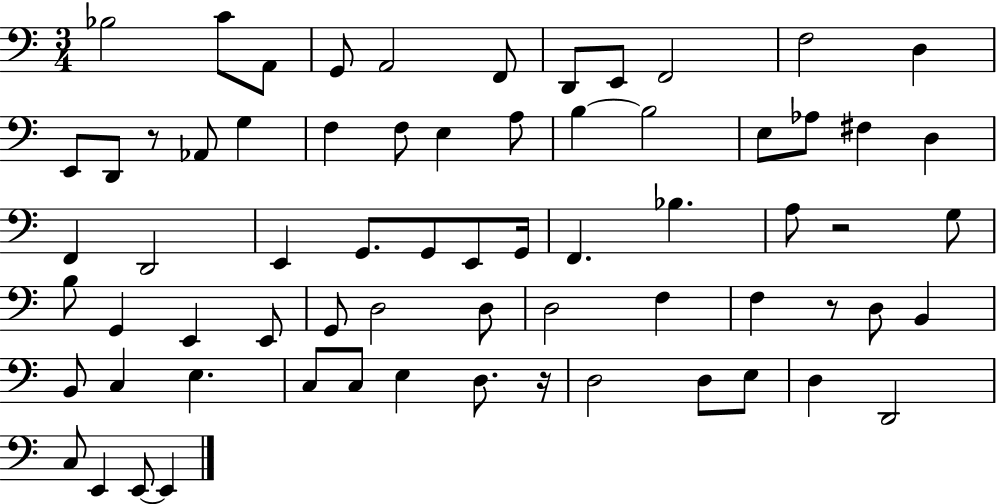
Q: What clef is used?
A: bass